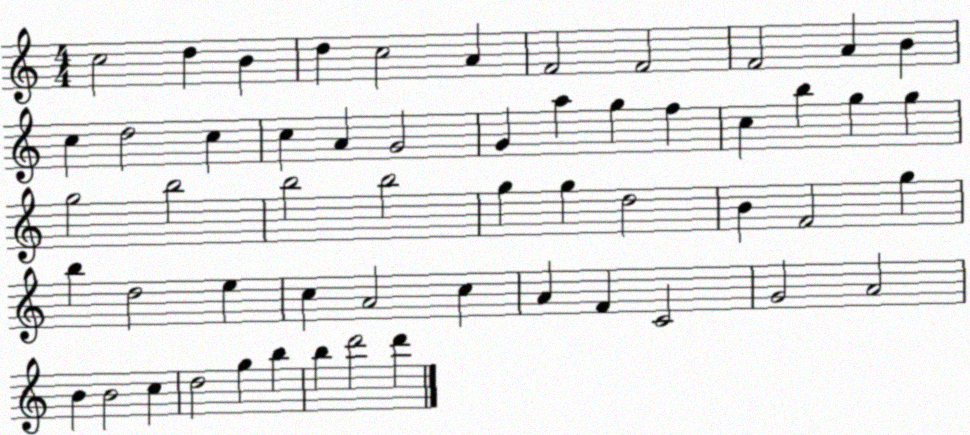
X:1
T:
M:4/4
L:1/8
K:C
c4 d2 B2 | d2 c4 A2 | F4 F4 | F4 A2 B2 |
c2 d4 c2 | c2 A2 G4 | G2 a2 g2 f2 | c2 b2 g2 g2 |
g4 b4 | b4 b4 | g2 g2 d4 | B2 F4 g2 |
b2 d4 e2 | c2 A4 c2 | A2 F2 C4 | G4 A4 |
B2 B4 c2 | d4 g2 b2 | b2 d'4 d'2 |]